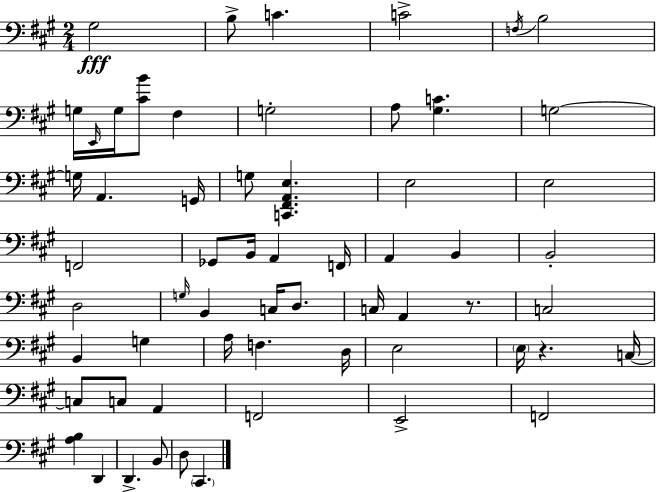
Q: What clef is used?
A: bass